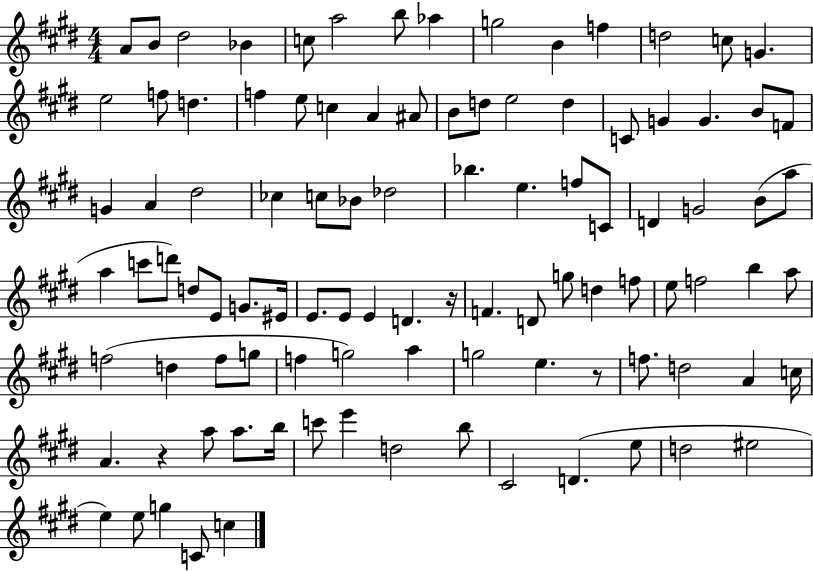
A4/e B4/e D#5/h Bb4/q C5/e A5/h B5/e Ab5/q G5/h B4/q F5/q D5/h C5/e G4/q. E5/h F5/e D5/q. F5/q E5/e C5/q A4/q A#4/e B4/e D5/e E5/h D5/q C4/e G4/q G4/q. B4/e F4/e G4/q A4/q D#5/h Cb5/q C5/e Bb4/e Db5/h Bb5/q. E5/q. F5/e C4/e D4/q G4/h B4/e A5/e A5/q C6/e D6/e D5/e E4/e G4/e. E#4/s E4/e. E4/e E4/q D4/q. R/s F4/q. D4/e G5/e D5/q F5/e E5/e F5/h B5/q A5/e F5/h D5/q F5/e G5/e F5/q G5/h A5/q G5/h E5/q. R/e F5/e. D5/h A4/q C5/s A4/q. R/q A5/e A5/e. B5/s C6/e E6/q D5/h B5/e C#4/h D4/q. E5/e D5/h E#5/h E5/q E5/e G5/q C4/e C5/q